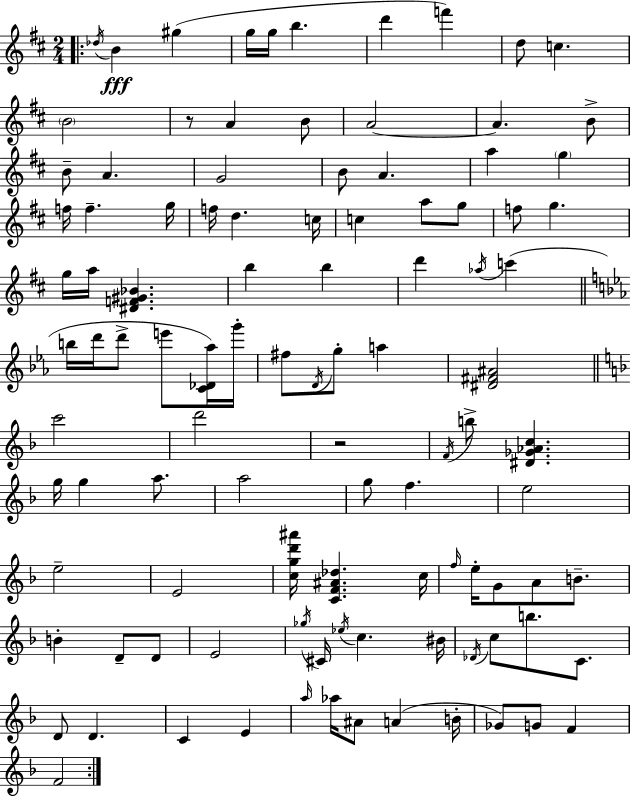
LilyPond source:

{
  \clef treble
  \numericTimeSignature
  \time 2/4
  \key d \major
  \repeat volta 2 { \bar ".|:" \acciaccatura { des''16 }\fff b'4 gis''4( | g''16 g''16 b''4. | d'''4 f'''4) | d''8 c''4. | \break \parenthesize b'2 | r8 a'4 b'8 | a'2~ | a'4. b'8-> | \break b'8-- a'4. | g'2 | b'8 a'4. | a''4 \parenthesize g''4 | \break f''16 f''4.-- g''16 | f''16 d''4. c''16 | c''4 a''8 g''8 | f''8 g''4. | \break g''16 a''16 <dis' f' gis' bes'>4. | b''4 b''4 | d'''4 \acciaccatura { aes''16 } c'''4( | \bar "||" \break \key ees \major b''16 d'''16 d'''8-> e'''8 <c' des' aes''>16) g'''16-. | fis''8 \acciaccatura { d'16 } g''8-. a''4 | <dis' fis' ais'>2 | \bar "||" \break \key f \major c'''2 | d'''2 | r2 | \acciaccatura { f'16 } b''8-> <dis' ges' aes' c''>4. | \break g''16 g''4 a''8. | a''2 | g''8 f''4. | e''2 | \break e''2-- | e'2 | <c'' g'' d''' ais'''>16 <c' f' ais' des''>4. c''16 | \grace { f''16 } e''16-. g'8 a'8 b'8.-- | \break b'4-. d'8-- d'8 | e'2 | \acciaccatura { ges''16 } cis'16 \acciaccatura { ees''16 } c''4. bis'16 | \acciaccatura { des'16 } c''8 b''8. c'8. | \break d'8 d'4. | c'4 e'4 | \grace { a''16 } aes''16 ais'8 a'4( b'16-. | ges'8) g'8 f'4 | \break f'2 | }
}